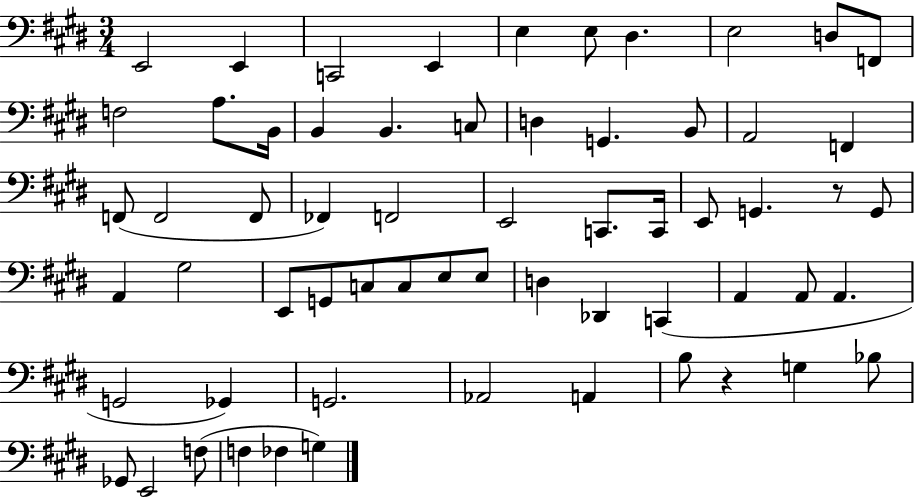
X:1
T:
M:3/4
L:1/8
K:E clef=bass
E,,4 E,,2 | =C,,4 E,,2 | E,2 E, D,3 | E,4 =D, =F,, |
=F,4 A,3/2 B,,/2 | B,,2 B,,3 =C, | =D,2 =G,,3 B,, | A,,4 =F,,2 |
(=F,, =F,,4 =F,, | _F,,2) =F,,4 | E,,4 =C,,3/2 =C,,/2 | E,, =G,,3 z =G,, |
A,,2 G,4 | E,, =G,, =C, =C, E, E, | =D,2 _D,,2 (=C,,2 | A,,2 A,, A,,3 |
=G,,4 _G,,2) | =G,,6 | _A,,4 =A,,2 | B, z2 =G,2 _B, |
_G,, E,,4 (=F, | =F,2 _F,2 =G,2) |]